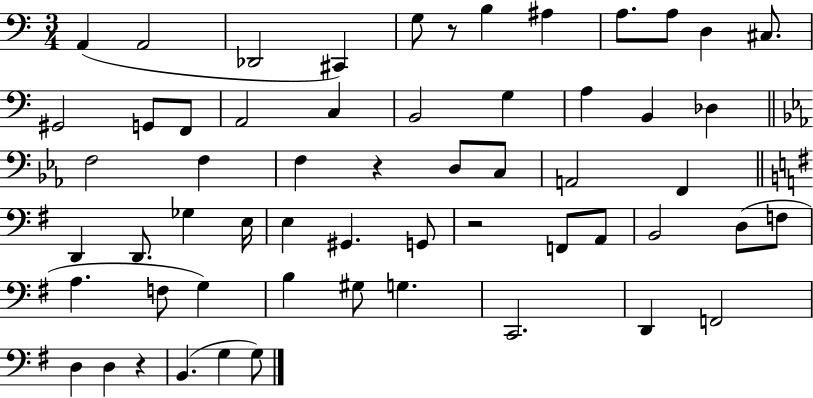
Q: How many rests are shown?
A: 4